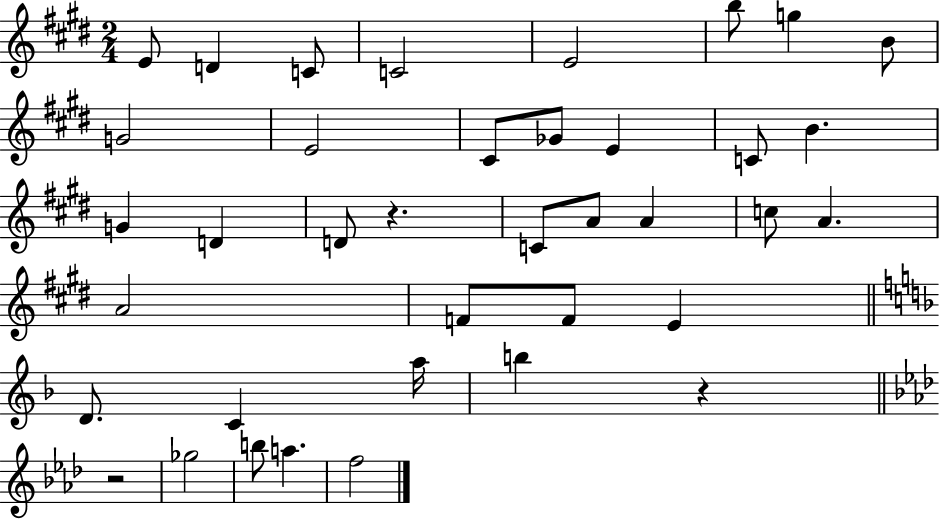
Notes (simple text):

E4/e D4/q C4/e C4/h E4/h B5/e G5/q B4/e G4/h E4/h C#4/e Gb4/e E4/q C4/e B4/q. G4/q D4/q D4/e R/q. C4/e A4/e A4/q C5/e A4/q. A4/h F4/e F4/e E4/q D4/e. C4/q A5/s B5/q R/q R/h Gb5/h B5/e A5/q. F5/h